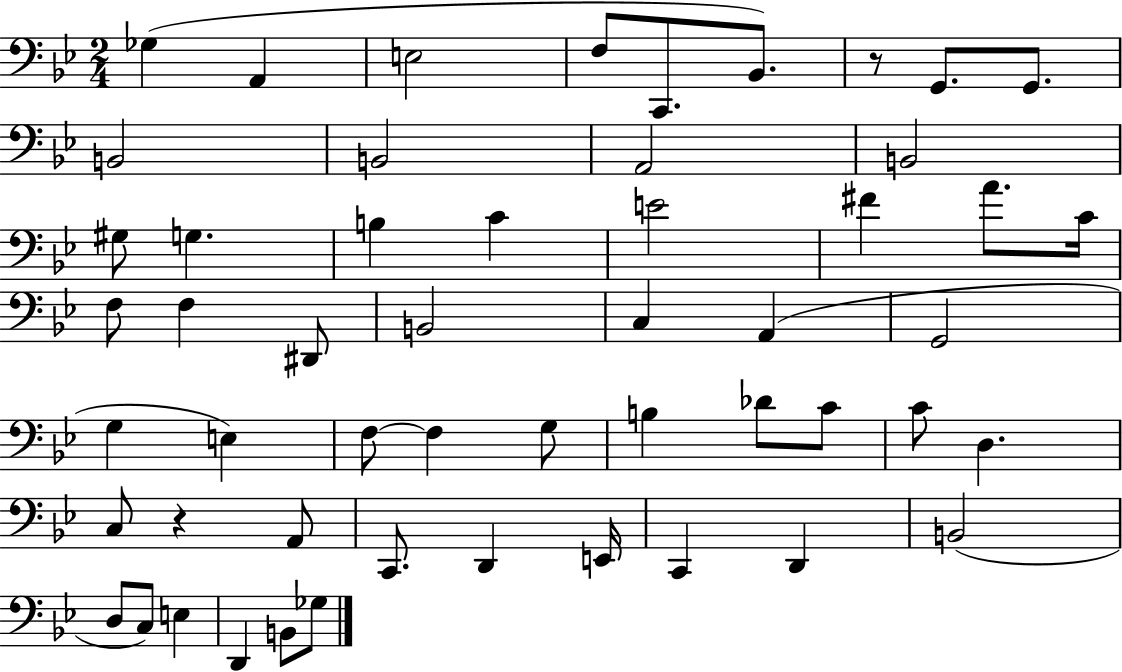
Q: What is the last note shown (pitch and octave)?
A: Gb3